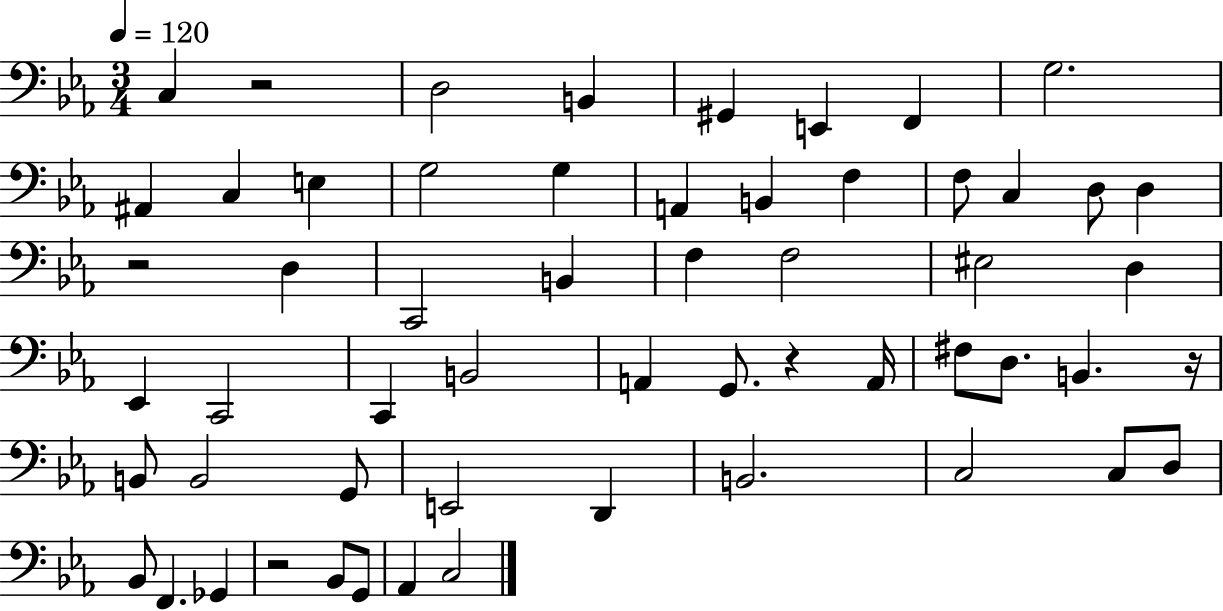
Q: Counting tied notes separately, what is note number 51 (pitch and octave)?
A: Ab2